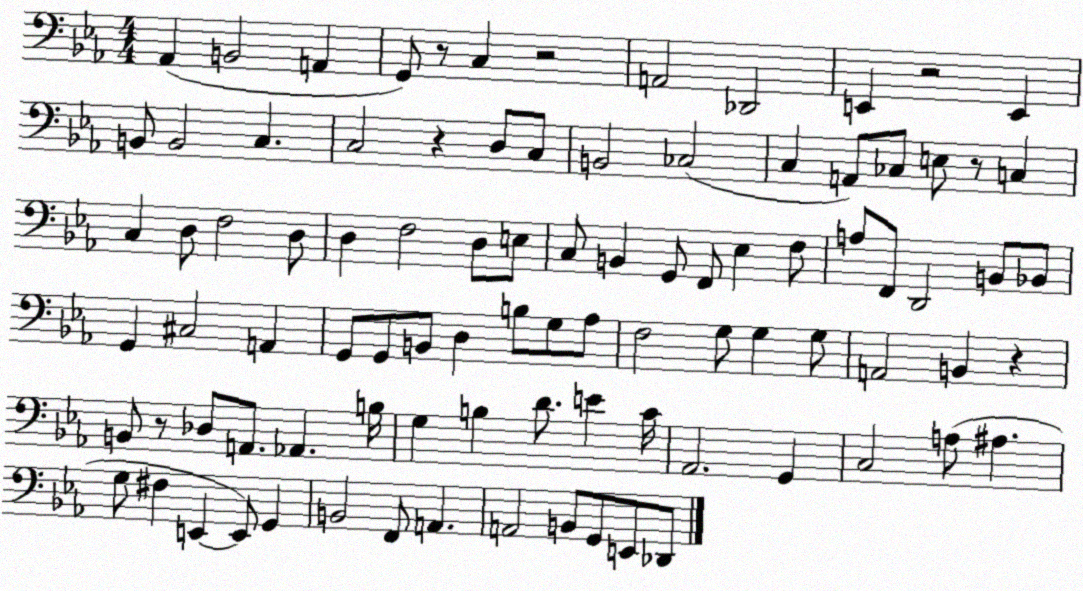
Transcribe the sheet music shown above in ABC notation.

X:1
T:
M:4/4
L:1/8
K:Eb clef=bass
(A,,2 =B,,4 =A,,2 | G,,) z C,2 z4 | =A,,4 _D,,4 | =E,,2 z4 =E,,2 |
=B,, =B,,4 C,3 | C,4 z2 D, C, | =B,,4 (_C,4 | C,2 =A,,) _C, =E, z =C,2 |
C,2 D, F,4 D, | D,2 F,4 D, =E, | C, =B,,2 G,, F,, E,2 F, | =A, F,, D,,4 =B,, _B,, |
G,,2 ^C,4 =A,,2 | G,, G,, =B,, D,2 =B, G, A, | F,4 G, G,2 G, | =A,,4 =B,,2 z2 |
=B,, z _D, =A,,3/2 _A,,3 =B,/2 | G,2 =B,2 D3/2 =E2 C/2 | A,,6 G,,2 | C,4 (=A, ^A,3 |
G, ^F,2 =E,,2- =E,,) G,,2 | =B,,4 F,, =A,,3 | =A,,4 =B,, G,, =E,, _D,, |]